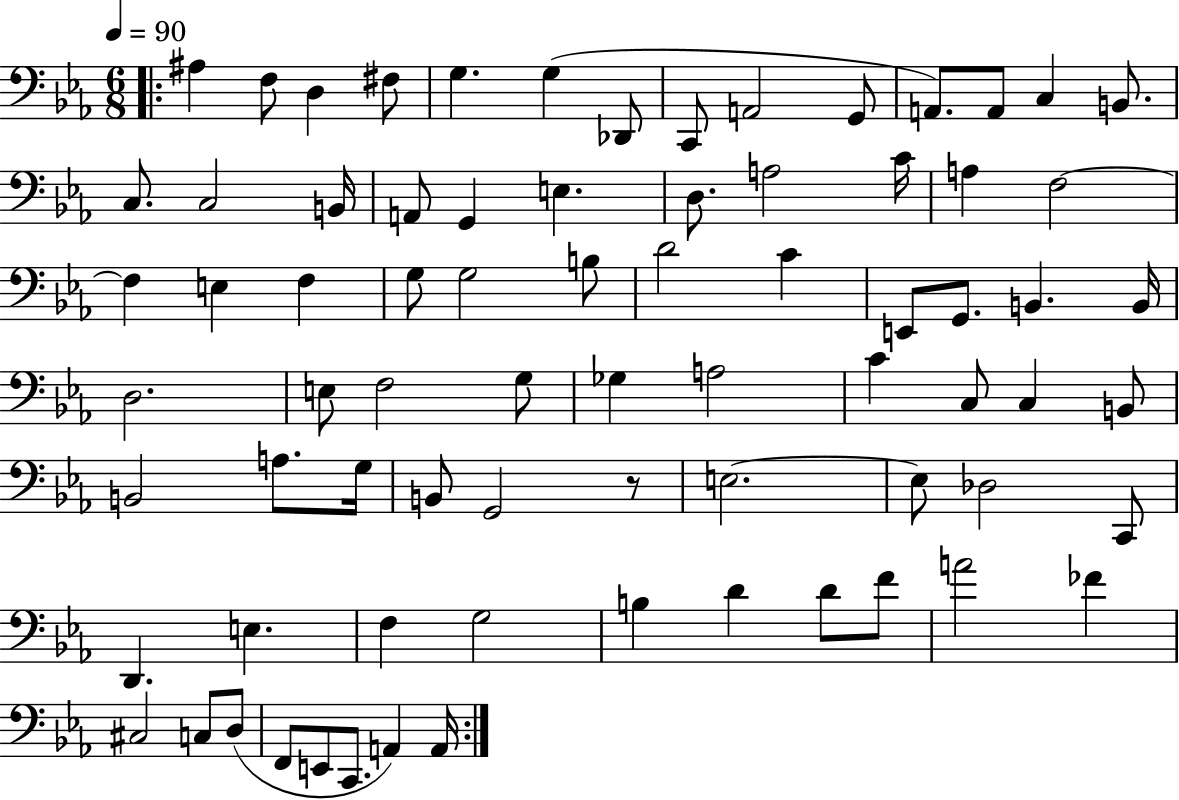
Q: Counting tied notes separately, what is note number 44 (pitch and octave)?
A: C4